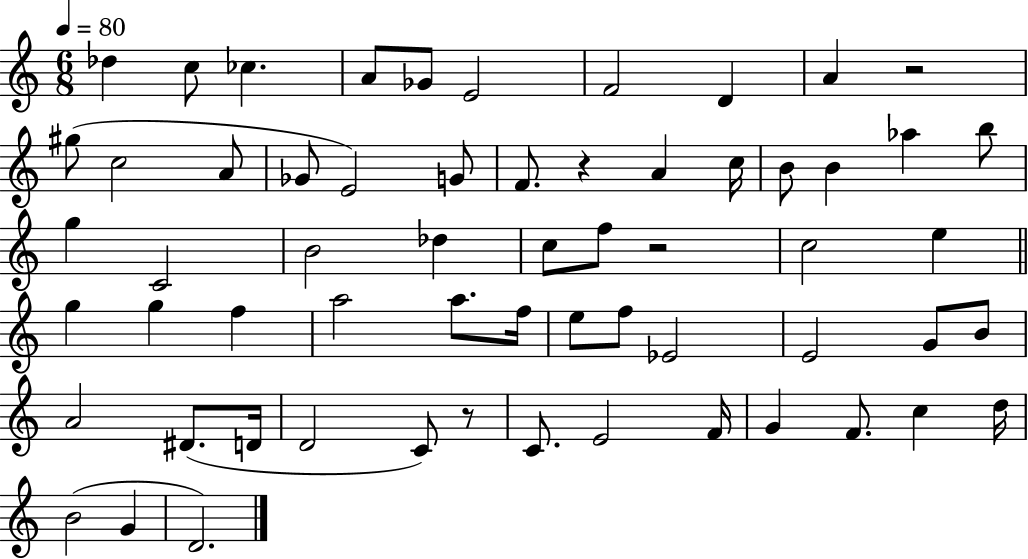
Db5/q C5/e Cb5/q. A4/e Gb4/e E4/h F4/h D4/q A4/q R/h G#5/e C5/h A4/e Gb4/e E4/h G4/e F4/e. R/q A4/q C5/s B4/e B4/q Ab5/q B5/e G5/q C4/h B4/h Db5/q C5/e F5/e R/h C5/h E5/q G5/q G5/q F5/q A5/h A5/e. F5/s E5/e F5/e Eb4/h E4/h G4/e B4/e A4/h D#4/e. D4/s D4/h C4/e R/e C4/e. E4/h F4/s G4/q F4/e. C5/q D5/s B4/h G4/q D4/h.